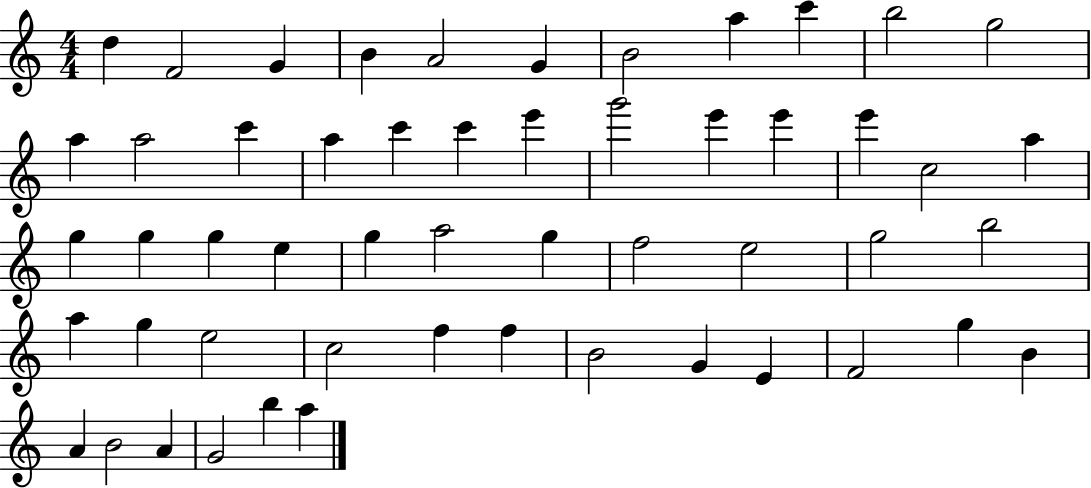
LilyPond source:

{
  \clef treble
  \numericTimeSignature
  \time 4/4
  \key c \major
  d''4 f'2 g'4 | b'4 a'2 g'4 | b'2 a''4 c'''4 | b''2 g''2 | \break a''4 a''2 c'''4 | a''4 c'''4 c'''4 e'''4 | g'''2 e'''4 e'''4 | e'''4 c''2 a''4 | \break g''4 g''4 g''4 e''4 | g''4 a''2 g''4 | f''2 e''2 | g''2 b''2 | \break a''4 g''4 e''2 | c''2 f''4 f''4 | b'2 g'4 e'4 | f'2 g''4 b'4 | \break a'4 b'2 a'4 | g'2 b''4 a''4 | \bar "|."
}